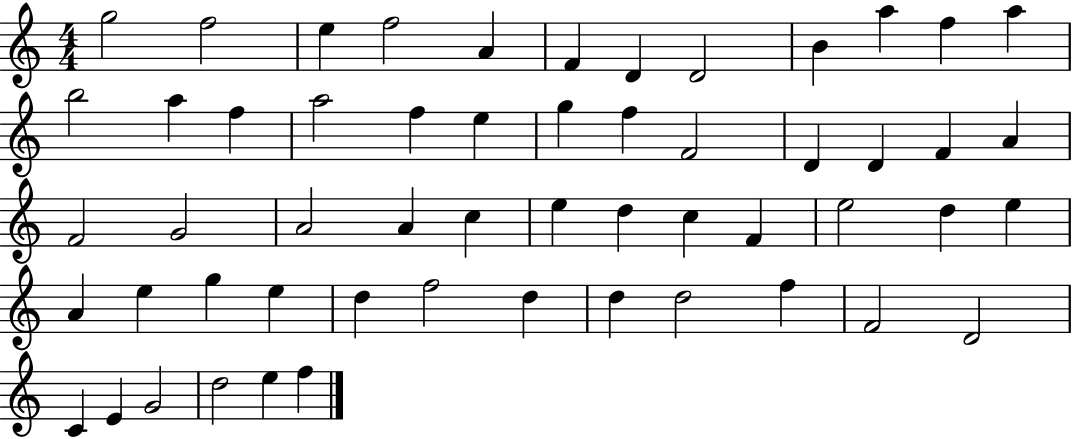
G5/h F5/h E5/q F5/h A4/q F4/q D4/q D4/h B4/q A5/q F5/q A5/q B5/h A5/q F5/q A5/h F5/q E5/q G5/q F5/q F4/h D4/q D4/q F4/q A4/q F4/h G4/h A4/h A4/q C5/q E5/q D5/q C5/q F4/q E5/h D5/q E5/q A4/q E5/q G5/q E5/q D5/q F5/h D5/q D5/q D5/h F5/q F4/h D4/h C4/q E4/q G4/h D5/h E5/q F5/q